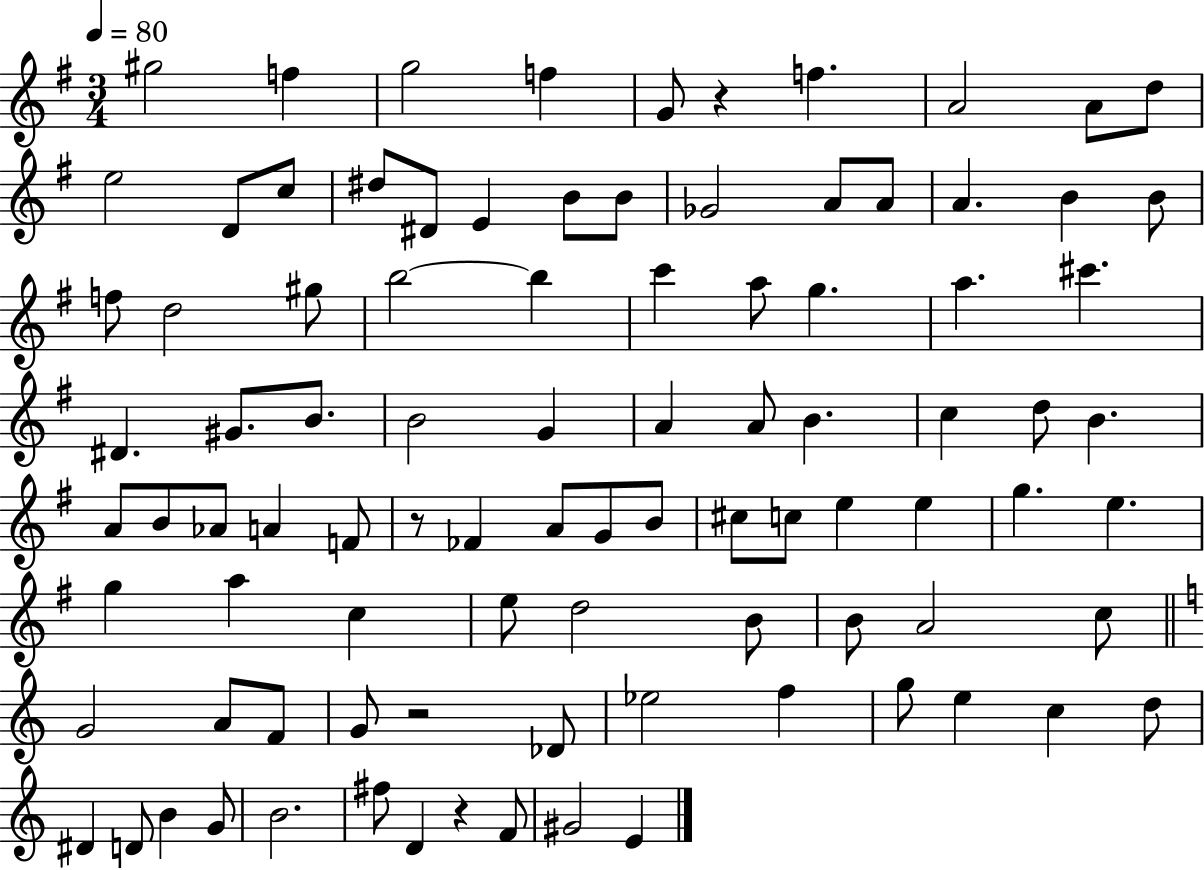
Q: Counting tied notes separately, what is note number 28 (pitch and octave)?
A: B5